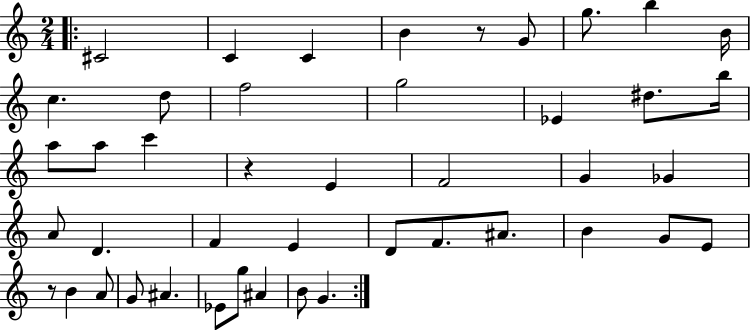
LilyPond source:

{
  \clef treble
  \numericTimeSignature
  \time 2/4
  \key c \major
  \repeat volta 2 { \bar ".|:" cis'2 | c'4 c'4 | b'4 r8 g'8 | g''8. b''4 b'16 | \break c''4. d''8 | f''2 | g''2 | ees'4 dis''8. b''16 | \break a''8 a''8 c'''4 | r4 e'4 | f'2 | g'4 ges'4 | \break a'8 d'4. | f'4 e'4 | d'8 f'8. ais'8. | b'4 g'8 e'8 | \break r8 b'4 a'8 | g'8 ais'4. | ees'8 g''8 ais'4 | b'8 g'4. | \break }
}